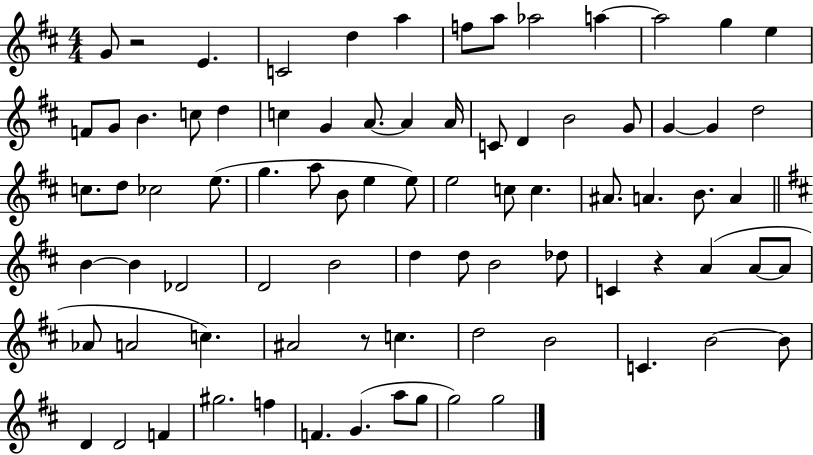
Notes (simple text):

G4/e R/h E4/q. C4/h D5/q A5/q F5/e A5/e Ab5/h A5/q A5/h G5/q E5/q F4/e G4/e B4/q. C5/e D5/q C5/q G4/q A4/e. A4/q A4/s C4/e D4/q B4/h G4/e G4/q G4/q D5/h C5/e. D5/e Cb5/h E5/e. G5/q. A5/e B4/e E5/q E5/e E5/h C5/e C5/q. A#4/e. A4/q. B4/e. A4/q B4/q B4/q Db4/h D4/h B4/h D5/q D5/e B4/h Db5/e C4/q R/q A4/q A4/e A4/e Ab4/e A4/h C5/q. A#4/h R/e C5/q. D5/h B4/h C4/q. B4/h B4/e D4/q D4/h F4/q G#5/h. F5/q F4/q. G4/q. A5/e G5/e G5/h G5/h